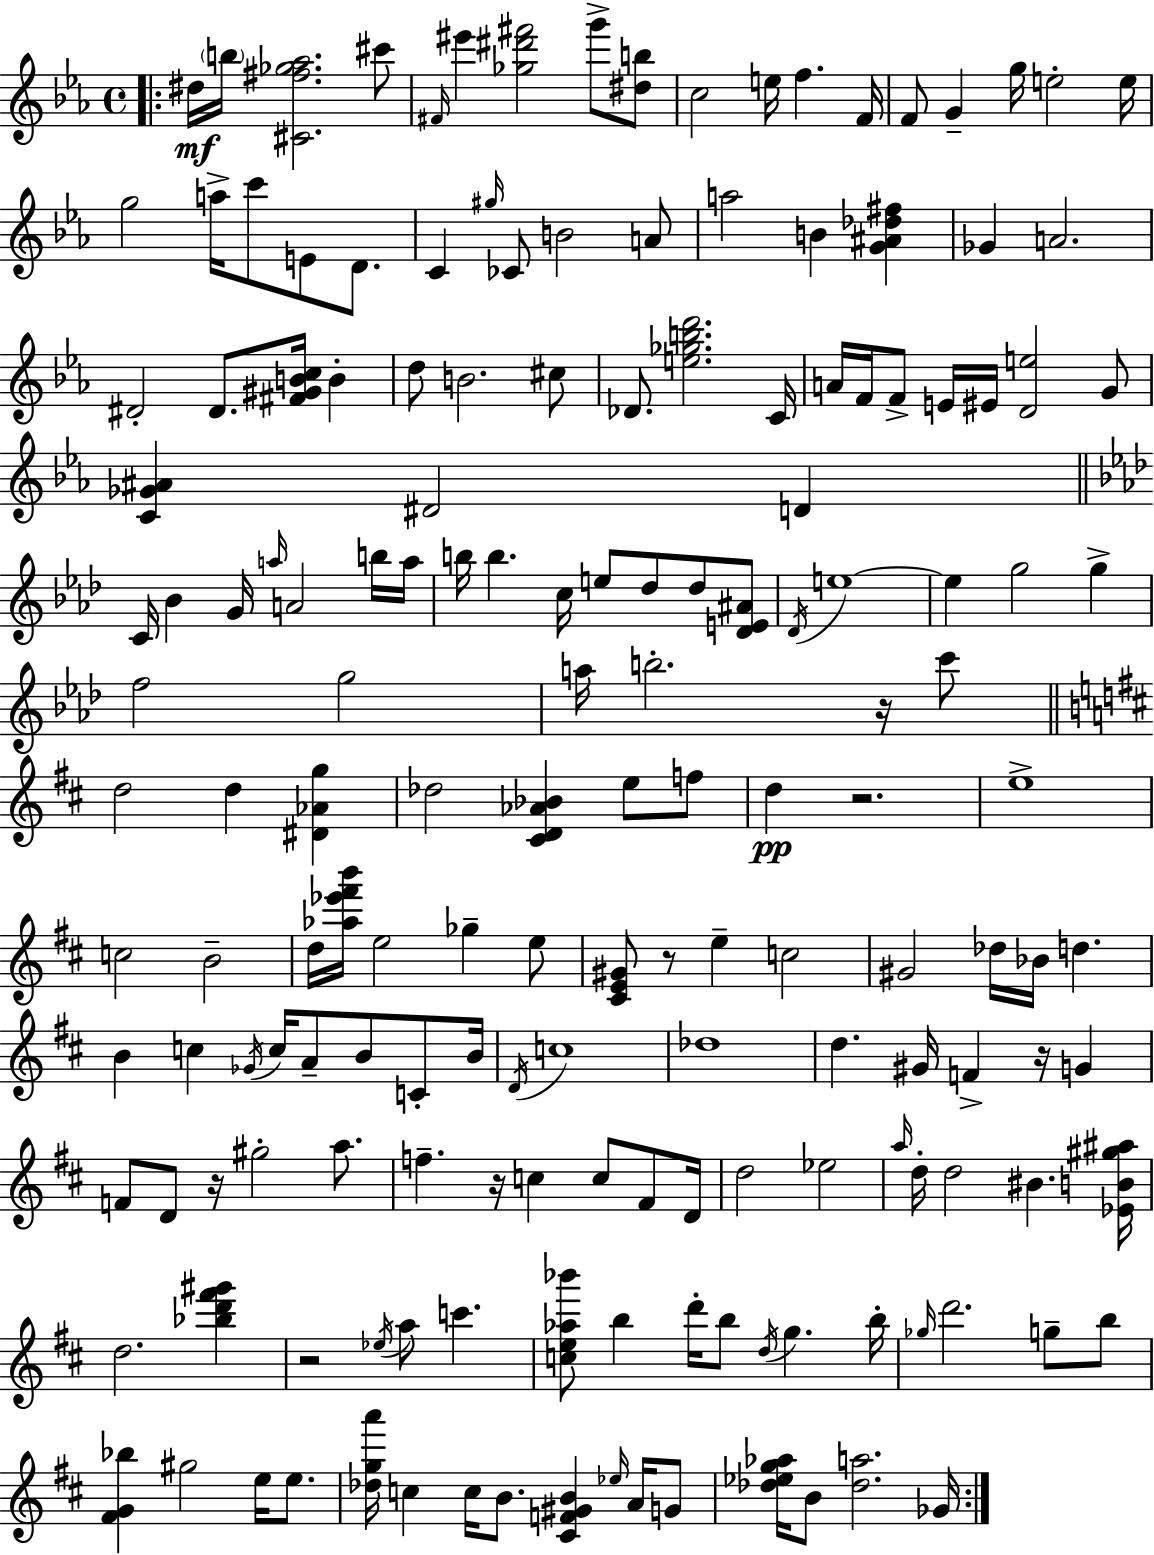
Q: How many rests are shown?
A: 7